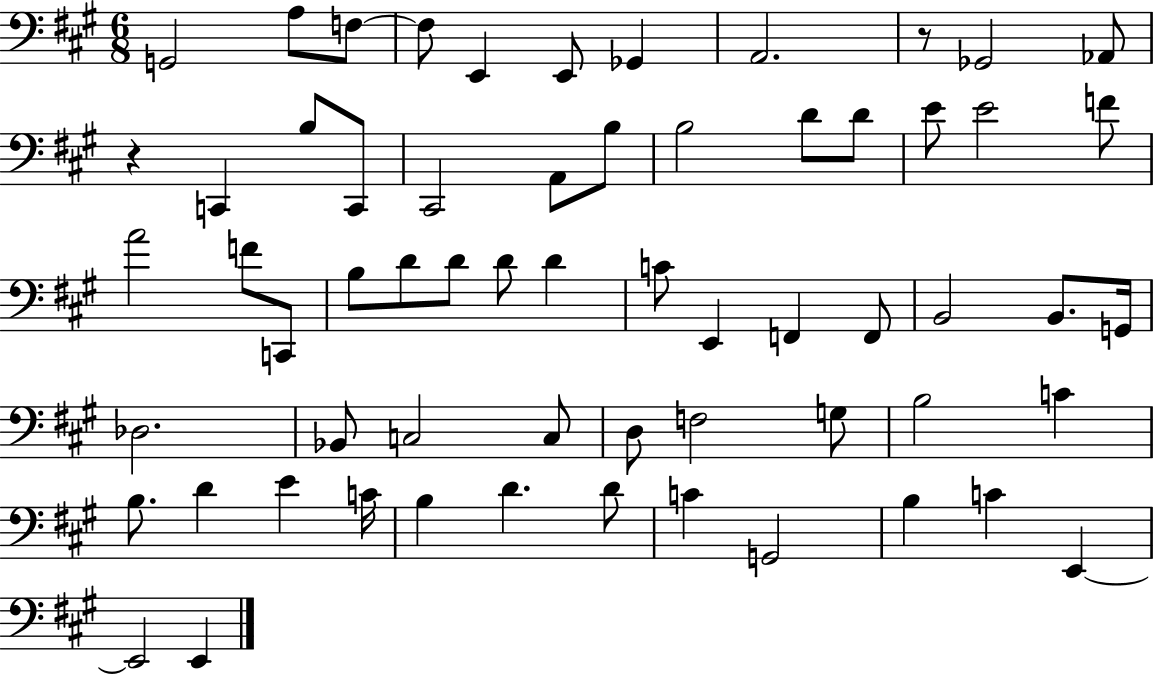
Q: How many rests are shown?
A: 2